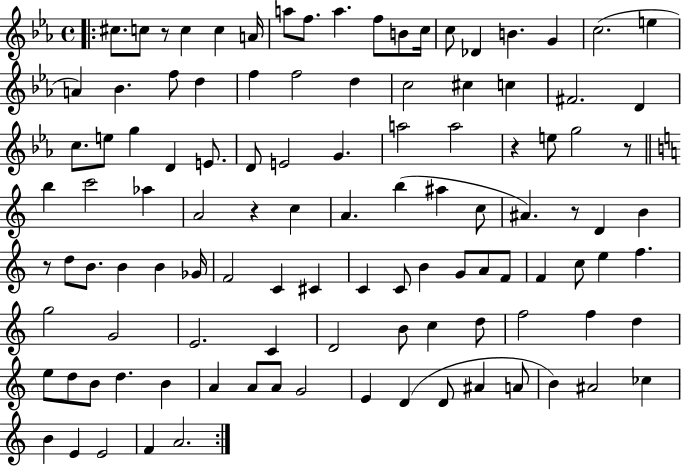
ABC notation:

X:1
T:
M:C
L:1/8
K:Eb
|: ^c3/2 =c z =c2 =c2 =A/2 | =a f3/2 =a3 f =B c/2 | c _D2 =B3 G2 | (c6 =e2 |
=A2) B3 f d2 | f2 f4 d2 | c4 ^c2 =c2 | ^F6 D2 |
c3/2 =e g2 D2 =E3/2 | D =E4 G3 | =a4 =a4 | z2 =e g4 z ||
K:C
b2 c'4 _a2 | A4 z2 c2 | A3 (b2 ^a2 c | ^A3) z D2 B2 |
z d B3/2 B2 B2 _G/2 | F4 C2 ^C2 | C2 C B2 G A F | F2 c e2 f3 |
g4 G4 | E6 C2 | D4 B c2 d | f4 f2 d2 |
e d B d3 B2 | A2 A A G4 | E2 (D2 D ^A2 =A | B2) ^A4 _c2 |
B2 E2 E4 | F2 A6 :|